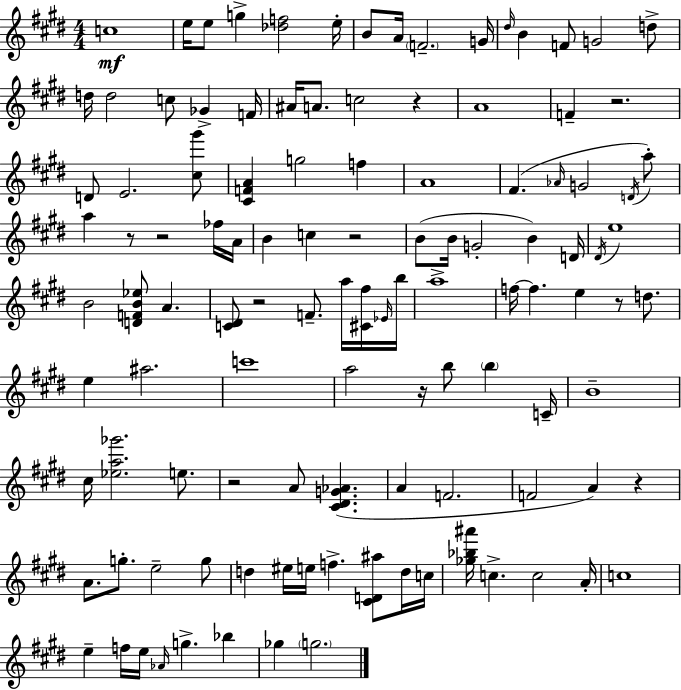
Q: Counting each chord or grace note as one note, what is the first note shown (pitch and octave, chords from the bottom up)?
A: C5